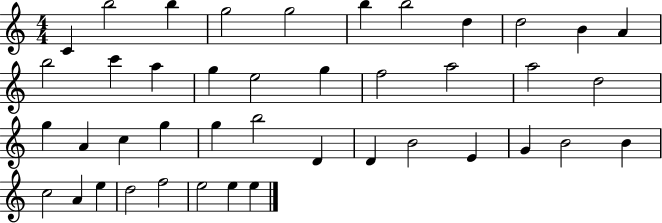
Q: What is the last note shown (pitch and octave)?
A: E5